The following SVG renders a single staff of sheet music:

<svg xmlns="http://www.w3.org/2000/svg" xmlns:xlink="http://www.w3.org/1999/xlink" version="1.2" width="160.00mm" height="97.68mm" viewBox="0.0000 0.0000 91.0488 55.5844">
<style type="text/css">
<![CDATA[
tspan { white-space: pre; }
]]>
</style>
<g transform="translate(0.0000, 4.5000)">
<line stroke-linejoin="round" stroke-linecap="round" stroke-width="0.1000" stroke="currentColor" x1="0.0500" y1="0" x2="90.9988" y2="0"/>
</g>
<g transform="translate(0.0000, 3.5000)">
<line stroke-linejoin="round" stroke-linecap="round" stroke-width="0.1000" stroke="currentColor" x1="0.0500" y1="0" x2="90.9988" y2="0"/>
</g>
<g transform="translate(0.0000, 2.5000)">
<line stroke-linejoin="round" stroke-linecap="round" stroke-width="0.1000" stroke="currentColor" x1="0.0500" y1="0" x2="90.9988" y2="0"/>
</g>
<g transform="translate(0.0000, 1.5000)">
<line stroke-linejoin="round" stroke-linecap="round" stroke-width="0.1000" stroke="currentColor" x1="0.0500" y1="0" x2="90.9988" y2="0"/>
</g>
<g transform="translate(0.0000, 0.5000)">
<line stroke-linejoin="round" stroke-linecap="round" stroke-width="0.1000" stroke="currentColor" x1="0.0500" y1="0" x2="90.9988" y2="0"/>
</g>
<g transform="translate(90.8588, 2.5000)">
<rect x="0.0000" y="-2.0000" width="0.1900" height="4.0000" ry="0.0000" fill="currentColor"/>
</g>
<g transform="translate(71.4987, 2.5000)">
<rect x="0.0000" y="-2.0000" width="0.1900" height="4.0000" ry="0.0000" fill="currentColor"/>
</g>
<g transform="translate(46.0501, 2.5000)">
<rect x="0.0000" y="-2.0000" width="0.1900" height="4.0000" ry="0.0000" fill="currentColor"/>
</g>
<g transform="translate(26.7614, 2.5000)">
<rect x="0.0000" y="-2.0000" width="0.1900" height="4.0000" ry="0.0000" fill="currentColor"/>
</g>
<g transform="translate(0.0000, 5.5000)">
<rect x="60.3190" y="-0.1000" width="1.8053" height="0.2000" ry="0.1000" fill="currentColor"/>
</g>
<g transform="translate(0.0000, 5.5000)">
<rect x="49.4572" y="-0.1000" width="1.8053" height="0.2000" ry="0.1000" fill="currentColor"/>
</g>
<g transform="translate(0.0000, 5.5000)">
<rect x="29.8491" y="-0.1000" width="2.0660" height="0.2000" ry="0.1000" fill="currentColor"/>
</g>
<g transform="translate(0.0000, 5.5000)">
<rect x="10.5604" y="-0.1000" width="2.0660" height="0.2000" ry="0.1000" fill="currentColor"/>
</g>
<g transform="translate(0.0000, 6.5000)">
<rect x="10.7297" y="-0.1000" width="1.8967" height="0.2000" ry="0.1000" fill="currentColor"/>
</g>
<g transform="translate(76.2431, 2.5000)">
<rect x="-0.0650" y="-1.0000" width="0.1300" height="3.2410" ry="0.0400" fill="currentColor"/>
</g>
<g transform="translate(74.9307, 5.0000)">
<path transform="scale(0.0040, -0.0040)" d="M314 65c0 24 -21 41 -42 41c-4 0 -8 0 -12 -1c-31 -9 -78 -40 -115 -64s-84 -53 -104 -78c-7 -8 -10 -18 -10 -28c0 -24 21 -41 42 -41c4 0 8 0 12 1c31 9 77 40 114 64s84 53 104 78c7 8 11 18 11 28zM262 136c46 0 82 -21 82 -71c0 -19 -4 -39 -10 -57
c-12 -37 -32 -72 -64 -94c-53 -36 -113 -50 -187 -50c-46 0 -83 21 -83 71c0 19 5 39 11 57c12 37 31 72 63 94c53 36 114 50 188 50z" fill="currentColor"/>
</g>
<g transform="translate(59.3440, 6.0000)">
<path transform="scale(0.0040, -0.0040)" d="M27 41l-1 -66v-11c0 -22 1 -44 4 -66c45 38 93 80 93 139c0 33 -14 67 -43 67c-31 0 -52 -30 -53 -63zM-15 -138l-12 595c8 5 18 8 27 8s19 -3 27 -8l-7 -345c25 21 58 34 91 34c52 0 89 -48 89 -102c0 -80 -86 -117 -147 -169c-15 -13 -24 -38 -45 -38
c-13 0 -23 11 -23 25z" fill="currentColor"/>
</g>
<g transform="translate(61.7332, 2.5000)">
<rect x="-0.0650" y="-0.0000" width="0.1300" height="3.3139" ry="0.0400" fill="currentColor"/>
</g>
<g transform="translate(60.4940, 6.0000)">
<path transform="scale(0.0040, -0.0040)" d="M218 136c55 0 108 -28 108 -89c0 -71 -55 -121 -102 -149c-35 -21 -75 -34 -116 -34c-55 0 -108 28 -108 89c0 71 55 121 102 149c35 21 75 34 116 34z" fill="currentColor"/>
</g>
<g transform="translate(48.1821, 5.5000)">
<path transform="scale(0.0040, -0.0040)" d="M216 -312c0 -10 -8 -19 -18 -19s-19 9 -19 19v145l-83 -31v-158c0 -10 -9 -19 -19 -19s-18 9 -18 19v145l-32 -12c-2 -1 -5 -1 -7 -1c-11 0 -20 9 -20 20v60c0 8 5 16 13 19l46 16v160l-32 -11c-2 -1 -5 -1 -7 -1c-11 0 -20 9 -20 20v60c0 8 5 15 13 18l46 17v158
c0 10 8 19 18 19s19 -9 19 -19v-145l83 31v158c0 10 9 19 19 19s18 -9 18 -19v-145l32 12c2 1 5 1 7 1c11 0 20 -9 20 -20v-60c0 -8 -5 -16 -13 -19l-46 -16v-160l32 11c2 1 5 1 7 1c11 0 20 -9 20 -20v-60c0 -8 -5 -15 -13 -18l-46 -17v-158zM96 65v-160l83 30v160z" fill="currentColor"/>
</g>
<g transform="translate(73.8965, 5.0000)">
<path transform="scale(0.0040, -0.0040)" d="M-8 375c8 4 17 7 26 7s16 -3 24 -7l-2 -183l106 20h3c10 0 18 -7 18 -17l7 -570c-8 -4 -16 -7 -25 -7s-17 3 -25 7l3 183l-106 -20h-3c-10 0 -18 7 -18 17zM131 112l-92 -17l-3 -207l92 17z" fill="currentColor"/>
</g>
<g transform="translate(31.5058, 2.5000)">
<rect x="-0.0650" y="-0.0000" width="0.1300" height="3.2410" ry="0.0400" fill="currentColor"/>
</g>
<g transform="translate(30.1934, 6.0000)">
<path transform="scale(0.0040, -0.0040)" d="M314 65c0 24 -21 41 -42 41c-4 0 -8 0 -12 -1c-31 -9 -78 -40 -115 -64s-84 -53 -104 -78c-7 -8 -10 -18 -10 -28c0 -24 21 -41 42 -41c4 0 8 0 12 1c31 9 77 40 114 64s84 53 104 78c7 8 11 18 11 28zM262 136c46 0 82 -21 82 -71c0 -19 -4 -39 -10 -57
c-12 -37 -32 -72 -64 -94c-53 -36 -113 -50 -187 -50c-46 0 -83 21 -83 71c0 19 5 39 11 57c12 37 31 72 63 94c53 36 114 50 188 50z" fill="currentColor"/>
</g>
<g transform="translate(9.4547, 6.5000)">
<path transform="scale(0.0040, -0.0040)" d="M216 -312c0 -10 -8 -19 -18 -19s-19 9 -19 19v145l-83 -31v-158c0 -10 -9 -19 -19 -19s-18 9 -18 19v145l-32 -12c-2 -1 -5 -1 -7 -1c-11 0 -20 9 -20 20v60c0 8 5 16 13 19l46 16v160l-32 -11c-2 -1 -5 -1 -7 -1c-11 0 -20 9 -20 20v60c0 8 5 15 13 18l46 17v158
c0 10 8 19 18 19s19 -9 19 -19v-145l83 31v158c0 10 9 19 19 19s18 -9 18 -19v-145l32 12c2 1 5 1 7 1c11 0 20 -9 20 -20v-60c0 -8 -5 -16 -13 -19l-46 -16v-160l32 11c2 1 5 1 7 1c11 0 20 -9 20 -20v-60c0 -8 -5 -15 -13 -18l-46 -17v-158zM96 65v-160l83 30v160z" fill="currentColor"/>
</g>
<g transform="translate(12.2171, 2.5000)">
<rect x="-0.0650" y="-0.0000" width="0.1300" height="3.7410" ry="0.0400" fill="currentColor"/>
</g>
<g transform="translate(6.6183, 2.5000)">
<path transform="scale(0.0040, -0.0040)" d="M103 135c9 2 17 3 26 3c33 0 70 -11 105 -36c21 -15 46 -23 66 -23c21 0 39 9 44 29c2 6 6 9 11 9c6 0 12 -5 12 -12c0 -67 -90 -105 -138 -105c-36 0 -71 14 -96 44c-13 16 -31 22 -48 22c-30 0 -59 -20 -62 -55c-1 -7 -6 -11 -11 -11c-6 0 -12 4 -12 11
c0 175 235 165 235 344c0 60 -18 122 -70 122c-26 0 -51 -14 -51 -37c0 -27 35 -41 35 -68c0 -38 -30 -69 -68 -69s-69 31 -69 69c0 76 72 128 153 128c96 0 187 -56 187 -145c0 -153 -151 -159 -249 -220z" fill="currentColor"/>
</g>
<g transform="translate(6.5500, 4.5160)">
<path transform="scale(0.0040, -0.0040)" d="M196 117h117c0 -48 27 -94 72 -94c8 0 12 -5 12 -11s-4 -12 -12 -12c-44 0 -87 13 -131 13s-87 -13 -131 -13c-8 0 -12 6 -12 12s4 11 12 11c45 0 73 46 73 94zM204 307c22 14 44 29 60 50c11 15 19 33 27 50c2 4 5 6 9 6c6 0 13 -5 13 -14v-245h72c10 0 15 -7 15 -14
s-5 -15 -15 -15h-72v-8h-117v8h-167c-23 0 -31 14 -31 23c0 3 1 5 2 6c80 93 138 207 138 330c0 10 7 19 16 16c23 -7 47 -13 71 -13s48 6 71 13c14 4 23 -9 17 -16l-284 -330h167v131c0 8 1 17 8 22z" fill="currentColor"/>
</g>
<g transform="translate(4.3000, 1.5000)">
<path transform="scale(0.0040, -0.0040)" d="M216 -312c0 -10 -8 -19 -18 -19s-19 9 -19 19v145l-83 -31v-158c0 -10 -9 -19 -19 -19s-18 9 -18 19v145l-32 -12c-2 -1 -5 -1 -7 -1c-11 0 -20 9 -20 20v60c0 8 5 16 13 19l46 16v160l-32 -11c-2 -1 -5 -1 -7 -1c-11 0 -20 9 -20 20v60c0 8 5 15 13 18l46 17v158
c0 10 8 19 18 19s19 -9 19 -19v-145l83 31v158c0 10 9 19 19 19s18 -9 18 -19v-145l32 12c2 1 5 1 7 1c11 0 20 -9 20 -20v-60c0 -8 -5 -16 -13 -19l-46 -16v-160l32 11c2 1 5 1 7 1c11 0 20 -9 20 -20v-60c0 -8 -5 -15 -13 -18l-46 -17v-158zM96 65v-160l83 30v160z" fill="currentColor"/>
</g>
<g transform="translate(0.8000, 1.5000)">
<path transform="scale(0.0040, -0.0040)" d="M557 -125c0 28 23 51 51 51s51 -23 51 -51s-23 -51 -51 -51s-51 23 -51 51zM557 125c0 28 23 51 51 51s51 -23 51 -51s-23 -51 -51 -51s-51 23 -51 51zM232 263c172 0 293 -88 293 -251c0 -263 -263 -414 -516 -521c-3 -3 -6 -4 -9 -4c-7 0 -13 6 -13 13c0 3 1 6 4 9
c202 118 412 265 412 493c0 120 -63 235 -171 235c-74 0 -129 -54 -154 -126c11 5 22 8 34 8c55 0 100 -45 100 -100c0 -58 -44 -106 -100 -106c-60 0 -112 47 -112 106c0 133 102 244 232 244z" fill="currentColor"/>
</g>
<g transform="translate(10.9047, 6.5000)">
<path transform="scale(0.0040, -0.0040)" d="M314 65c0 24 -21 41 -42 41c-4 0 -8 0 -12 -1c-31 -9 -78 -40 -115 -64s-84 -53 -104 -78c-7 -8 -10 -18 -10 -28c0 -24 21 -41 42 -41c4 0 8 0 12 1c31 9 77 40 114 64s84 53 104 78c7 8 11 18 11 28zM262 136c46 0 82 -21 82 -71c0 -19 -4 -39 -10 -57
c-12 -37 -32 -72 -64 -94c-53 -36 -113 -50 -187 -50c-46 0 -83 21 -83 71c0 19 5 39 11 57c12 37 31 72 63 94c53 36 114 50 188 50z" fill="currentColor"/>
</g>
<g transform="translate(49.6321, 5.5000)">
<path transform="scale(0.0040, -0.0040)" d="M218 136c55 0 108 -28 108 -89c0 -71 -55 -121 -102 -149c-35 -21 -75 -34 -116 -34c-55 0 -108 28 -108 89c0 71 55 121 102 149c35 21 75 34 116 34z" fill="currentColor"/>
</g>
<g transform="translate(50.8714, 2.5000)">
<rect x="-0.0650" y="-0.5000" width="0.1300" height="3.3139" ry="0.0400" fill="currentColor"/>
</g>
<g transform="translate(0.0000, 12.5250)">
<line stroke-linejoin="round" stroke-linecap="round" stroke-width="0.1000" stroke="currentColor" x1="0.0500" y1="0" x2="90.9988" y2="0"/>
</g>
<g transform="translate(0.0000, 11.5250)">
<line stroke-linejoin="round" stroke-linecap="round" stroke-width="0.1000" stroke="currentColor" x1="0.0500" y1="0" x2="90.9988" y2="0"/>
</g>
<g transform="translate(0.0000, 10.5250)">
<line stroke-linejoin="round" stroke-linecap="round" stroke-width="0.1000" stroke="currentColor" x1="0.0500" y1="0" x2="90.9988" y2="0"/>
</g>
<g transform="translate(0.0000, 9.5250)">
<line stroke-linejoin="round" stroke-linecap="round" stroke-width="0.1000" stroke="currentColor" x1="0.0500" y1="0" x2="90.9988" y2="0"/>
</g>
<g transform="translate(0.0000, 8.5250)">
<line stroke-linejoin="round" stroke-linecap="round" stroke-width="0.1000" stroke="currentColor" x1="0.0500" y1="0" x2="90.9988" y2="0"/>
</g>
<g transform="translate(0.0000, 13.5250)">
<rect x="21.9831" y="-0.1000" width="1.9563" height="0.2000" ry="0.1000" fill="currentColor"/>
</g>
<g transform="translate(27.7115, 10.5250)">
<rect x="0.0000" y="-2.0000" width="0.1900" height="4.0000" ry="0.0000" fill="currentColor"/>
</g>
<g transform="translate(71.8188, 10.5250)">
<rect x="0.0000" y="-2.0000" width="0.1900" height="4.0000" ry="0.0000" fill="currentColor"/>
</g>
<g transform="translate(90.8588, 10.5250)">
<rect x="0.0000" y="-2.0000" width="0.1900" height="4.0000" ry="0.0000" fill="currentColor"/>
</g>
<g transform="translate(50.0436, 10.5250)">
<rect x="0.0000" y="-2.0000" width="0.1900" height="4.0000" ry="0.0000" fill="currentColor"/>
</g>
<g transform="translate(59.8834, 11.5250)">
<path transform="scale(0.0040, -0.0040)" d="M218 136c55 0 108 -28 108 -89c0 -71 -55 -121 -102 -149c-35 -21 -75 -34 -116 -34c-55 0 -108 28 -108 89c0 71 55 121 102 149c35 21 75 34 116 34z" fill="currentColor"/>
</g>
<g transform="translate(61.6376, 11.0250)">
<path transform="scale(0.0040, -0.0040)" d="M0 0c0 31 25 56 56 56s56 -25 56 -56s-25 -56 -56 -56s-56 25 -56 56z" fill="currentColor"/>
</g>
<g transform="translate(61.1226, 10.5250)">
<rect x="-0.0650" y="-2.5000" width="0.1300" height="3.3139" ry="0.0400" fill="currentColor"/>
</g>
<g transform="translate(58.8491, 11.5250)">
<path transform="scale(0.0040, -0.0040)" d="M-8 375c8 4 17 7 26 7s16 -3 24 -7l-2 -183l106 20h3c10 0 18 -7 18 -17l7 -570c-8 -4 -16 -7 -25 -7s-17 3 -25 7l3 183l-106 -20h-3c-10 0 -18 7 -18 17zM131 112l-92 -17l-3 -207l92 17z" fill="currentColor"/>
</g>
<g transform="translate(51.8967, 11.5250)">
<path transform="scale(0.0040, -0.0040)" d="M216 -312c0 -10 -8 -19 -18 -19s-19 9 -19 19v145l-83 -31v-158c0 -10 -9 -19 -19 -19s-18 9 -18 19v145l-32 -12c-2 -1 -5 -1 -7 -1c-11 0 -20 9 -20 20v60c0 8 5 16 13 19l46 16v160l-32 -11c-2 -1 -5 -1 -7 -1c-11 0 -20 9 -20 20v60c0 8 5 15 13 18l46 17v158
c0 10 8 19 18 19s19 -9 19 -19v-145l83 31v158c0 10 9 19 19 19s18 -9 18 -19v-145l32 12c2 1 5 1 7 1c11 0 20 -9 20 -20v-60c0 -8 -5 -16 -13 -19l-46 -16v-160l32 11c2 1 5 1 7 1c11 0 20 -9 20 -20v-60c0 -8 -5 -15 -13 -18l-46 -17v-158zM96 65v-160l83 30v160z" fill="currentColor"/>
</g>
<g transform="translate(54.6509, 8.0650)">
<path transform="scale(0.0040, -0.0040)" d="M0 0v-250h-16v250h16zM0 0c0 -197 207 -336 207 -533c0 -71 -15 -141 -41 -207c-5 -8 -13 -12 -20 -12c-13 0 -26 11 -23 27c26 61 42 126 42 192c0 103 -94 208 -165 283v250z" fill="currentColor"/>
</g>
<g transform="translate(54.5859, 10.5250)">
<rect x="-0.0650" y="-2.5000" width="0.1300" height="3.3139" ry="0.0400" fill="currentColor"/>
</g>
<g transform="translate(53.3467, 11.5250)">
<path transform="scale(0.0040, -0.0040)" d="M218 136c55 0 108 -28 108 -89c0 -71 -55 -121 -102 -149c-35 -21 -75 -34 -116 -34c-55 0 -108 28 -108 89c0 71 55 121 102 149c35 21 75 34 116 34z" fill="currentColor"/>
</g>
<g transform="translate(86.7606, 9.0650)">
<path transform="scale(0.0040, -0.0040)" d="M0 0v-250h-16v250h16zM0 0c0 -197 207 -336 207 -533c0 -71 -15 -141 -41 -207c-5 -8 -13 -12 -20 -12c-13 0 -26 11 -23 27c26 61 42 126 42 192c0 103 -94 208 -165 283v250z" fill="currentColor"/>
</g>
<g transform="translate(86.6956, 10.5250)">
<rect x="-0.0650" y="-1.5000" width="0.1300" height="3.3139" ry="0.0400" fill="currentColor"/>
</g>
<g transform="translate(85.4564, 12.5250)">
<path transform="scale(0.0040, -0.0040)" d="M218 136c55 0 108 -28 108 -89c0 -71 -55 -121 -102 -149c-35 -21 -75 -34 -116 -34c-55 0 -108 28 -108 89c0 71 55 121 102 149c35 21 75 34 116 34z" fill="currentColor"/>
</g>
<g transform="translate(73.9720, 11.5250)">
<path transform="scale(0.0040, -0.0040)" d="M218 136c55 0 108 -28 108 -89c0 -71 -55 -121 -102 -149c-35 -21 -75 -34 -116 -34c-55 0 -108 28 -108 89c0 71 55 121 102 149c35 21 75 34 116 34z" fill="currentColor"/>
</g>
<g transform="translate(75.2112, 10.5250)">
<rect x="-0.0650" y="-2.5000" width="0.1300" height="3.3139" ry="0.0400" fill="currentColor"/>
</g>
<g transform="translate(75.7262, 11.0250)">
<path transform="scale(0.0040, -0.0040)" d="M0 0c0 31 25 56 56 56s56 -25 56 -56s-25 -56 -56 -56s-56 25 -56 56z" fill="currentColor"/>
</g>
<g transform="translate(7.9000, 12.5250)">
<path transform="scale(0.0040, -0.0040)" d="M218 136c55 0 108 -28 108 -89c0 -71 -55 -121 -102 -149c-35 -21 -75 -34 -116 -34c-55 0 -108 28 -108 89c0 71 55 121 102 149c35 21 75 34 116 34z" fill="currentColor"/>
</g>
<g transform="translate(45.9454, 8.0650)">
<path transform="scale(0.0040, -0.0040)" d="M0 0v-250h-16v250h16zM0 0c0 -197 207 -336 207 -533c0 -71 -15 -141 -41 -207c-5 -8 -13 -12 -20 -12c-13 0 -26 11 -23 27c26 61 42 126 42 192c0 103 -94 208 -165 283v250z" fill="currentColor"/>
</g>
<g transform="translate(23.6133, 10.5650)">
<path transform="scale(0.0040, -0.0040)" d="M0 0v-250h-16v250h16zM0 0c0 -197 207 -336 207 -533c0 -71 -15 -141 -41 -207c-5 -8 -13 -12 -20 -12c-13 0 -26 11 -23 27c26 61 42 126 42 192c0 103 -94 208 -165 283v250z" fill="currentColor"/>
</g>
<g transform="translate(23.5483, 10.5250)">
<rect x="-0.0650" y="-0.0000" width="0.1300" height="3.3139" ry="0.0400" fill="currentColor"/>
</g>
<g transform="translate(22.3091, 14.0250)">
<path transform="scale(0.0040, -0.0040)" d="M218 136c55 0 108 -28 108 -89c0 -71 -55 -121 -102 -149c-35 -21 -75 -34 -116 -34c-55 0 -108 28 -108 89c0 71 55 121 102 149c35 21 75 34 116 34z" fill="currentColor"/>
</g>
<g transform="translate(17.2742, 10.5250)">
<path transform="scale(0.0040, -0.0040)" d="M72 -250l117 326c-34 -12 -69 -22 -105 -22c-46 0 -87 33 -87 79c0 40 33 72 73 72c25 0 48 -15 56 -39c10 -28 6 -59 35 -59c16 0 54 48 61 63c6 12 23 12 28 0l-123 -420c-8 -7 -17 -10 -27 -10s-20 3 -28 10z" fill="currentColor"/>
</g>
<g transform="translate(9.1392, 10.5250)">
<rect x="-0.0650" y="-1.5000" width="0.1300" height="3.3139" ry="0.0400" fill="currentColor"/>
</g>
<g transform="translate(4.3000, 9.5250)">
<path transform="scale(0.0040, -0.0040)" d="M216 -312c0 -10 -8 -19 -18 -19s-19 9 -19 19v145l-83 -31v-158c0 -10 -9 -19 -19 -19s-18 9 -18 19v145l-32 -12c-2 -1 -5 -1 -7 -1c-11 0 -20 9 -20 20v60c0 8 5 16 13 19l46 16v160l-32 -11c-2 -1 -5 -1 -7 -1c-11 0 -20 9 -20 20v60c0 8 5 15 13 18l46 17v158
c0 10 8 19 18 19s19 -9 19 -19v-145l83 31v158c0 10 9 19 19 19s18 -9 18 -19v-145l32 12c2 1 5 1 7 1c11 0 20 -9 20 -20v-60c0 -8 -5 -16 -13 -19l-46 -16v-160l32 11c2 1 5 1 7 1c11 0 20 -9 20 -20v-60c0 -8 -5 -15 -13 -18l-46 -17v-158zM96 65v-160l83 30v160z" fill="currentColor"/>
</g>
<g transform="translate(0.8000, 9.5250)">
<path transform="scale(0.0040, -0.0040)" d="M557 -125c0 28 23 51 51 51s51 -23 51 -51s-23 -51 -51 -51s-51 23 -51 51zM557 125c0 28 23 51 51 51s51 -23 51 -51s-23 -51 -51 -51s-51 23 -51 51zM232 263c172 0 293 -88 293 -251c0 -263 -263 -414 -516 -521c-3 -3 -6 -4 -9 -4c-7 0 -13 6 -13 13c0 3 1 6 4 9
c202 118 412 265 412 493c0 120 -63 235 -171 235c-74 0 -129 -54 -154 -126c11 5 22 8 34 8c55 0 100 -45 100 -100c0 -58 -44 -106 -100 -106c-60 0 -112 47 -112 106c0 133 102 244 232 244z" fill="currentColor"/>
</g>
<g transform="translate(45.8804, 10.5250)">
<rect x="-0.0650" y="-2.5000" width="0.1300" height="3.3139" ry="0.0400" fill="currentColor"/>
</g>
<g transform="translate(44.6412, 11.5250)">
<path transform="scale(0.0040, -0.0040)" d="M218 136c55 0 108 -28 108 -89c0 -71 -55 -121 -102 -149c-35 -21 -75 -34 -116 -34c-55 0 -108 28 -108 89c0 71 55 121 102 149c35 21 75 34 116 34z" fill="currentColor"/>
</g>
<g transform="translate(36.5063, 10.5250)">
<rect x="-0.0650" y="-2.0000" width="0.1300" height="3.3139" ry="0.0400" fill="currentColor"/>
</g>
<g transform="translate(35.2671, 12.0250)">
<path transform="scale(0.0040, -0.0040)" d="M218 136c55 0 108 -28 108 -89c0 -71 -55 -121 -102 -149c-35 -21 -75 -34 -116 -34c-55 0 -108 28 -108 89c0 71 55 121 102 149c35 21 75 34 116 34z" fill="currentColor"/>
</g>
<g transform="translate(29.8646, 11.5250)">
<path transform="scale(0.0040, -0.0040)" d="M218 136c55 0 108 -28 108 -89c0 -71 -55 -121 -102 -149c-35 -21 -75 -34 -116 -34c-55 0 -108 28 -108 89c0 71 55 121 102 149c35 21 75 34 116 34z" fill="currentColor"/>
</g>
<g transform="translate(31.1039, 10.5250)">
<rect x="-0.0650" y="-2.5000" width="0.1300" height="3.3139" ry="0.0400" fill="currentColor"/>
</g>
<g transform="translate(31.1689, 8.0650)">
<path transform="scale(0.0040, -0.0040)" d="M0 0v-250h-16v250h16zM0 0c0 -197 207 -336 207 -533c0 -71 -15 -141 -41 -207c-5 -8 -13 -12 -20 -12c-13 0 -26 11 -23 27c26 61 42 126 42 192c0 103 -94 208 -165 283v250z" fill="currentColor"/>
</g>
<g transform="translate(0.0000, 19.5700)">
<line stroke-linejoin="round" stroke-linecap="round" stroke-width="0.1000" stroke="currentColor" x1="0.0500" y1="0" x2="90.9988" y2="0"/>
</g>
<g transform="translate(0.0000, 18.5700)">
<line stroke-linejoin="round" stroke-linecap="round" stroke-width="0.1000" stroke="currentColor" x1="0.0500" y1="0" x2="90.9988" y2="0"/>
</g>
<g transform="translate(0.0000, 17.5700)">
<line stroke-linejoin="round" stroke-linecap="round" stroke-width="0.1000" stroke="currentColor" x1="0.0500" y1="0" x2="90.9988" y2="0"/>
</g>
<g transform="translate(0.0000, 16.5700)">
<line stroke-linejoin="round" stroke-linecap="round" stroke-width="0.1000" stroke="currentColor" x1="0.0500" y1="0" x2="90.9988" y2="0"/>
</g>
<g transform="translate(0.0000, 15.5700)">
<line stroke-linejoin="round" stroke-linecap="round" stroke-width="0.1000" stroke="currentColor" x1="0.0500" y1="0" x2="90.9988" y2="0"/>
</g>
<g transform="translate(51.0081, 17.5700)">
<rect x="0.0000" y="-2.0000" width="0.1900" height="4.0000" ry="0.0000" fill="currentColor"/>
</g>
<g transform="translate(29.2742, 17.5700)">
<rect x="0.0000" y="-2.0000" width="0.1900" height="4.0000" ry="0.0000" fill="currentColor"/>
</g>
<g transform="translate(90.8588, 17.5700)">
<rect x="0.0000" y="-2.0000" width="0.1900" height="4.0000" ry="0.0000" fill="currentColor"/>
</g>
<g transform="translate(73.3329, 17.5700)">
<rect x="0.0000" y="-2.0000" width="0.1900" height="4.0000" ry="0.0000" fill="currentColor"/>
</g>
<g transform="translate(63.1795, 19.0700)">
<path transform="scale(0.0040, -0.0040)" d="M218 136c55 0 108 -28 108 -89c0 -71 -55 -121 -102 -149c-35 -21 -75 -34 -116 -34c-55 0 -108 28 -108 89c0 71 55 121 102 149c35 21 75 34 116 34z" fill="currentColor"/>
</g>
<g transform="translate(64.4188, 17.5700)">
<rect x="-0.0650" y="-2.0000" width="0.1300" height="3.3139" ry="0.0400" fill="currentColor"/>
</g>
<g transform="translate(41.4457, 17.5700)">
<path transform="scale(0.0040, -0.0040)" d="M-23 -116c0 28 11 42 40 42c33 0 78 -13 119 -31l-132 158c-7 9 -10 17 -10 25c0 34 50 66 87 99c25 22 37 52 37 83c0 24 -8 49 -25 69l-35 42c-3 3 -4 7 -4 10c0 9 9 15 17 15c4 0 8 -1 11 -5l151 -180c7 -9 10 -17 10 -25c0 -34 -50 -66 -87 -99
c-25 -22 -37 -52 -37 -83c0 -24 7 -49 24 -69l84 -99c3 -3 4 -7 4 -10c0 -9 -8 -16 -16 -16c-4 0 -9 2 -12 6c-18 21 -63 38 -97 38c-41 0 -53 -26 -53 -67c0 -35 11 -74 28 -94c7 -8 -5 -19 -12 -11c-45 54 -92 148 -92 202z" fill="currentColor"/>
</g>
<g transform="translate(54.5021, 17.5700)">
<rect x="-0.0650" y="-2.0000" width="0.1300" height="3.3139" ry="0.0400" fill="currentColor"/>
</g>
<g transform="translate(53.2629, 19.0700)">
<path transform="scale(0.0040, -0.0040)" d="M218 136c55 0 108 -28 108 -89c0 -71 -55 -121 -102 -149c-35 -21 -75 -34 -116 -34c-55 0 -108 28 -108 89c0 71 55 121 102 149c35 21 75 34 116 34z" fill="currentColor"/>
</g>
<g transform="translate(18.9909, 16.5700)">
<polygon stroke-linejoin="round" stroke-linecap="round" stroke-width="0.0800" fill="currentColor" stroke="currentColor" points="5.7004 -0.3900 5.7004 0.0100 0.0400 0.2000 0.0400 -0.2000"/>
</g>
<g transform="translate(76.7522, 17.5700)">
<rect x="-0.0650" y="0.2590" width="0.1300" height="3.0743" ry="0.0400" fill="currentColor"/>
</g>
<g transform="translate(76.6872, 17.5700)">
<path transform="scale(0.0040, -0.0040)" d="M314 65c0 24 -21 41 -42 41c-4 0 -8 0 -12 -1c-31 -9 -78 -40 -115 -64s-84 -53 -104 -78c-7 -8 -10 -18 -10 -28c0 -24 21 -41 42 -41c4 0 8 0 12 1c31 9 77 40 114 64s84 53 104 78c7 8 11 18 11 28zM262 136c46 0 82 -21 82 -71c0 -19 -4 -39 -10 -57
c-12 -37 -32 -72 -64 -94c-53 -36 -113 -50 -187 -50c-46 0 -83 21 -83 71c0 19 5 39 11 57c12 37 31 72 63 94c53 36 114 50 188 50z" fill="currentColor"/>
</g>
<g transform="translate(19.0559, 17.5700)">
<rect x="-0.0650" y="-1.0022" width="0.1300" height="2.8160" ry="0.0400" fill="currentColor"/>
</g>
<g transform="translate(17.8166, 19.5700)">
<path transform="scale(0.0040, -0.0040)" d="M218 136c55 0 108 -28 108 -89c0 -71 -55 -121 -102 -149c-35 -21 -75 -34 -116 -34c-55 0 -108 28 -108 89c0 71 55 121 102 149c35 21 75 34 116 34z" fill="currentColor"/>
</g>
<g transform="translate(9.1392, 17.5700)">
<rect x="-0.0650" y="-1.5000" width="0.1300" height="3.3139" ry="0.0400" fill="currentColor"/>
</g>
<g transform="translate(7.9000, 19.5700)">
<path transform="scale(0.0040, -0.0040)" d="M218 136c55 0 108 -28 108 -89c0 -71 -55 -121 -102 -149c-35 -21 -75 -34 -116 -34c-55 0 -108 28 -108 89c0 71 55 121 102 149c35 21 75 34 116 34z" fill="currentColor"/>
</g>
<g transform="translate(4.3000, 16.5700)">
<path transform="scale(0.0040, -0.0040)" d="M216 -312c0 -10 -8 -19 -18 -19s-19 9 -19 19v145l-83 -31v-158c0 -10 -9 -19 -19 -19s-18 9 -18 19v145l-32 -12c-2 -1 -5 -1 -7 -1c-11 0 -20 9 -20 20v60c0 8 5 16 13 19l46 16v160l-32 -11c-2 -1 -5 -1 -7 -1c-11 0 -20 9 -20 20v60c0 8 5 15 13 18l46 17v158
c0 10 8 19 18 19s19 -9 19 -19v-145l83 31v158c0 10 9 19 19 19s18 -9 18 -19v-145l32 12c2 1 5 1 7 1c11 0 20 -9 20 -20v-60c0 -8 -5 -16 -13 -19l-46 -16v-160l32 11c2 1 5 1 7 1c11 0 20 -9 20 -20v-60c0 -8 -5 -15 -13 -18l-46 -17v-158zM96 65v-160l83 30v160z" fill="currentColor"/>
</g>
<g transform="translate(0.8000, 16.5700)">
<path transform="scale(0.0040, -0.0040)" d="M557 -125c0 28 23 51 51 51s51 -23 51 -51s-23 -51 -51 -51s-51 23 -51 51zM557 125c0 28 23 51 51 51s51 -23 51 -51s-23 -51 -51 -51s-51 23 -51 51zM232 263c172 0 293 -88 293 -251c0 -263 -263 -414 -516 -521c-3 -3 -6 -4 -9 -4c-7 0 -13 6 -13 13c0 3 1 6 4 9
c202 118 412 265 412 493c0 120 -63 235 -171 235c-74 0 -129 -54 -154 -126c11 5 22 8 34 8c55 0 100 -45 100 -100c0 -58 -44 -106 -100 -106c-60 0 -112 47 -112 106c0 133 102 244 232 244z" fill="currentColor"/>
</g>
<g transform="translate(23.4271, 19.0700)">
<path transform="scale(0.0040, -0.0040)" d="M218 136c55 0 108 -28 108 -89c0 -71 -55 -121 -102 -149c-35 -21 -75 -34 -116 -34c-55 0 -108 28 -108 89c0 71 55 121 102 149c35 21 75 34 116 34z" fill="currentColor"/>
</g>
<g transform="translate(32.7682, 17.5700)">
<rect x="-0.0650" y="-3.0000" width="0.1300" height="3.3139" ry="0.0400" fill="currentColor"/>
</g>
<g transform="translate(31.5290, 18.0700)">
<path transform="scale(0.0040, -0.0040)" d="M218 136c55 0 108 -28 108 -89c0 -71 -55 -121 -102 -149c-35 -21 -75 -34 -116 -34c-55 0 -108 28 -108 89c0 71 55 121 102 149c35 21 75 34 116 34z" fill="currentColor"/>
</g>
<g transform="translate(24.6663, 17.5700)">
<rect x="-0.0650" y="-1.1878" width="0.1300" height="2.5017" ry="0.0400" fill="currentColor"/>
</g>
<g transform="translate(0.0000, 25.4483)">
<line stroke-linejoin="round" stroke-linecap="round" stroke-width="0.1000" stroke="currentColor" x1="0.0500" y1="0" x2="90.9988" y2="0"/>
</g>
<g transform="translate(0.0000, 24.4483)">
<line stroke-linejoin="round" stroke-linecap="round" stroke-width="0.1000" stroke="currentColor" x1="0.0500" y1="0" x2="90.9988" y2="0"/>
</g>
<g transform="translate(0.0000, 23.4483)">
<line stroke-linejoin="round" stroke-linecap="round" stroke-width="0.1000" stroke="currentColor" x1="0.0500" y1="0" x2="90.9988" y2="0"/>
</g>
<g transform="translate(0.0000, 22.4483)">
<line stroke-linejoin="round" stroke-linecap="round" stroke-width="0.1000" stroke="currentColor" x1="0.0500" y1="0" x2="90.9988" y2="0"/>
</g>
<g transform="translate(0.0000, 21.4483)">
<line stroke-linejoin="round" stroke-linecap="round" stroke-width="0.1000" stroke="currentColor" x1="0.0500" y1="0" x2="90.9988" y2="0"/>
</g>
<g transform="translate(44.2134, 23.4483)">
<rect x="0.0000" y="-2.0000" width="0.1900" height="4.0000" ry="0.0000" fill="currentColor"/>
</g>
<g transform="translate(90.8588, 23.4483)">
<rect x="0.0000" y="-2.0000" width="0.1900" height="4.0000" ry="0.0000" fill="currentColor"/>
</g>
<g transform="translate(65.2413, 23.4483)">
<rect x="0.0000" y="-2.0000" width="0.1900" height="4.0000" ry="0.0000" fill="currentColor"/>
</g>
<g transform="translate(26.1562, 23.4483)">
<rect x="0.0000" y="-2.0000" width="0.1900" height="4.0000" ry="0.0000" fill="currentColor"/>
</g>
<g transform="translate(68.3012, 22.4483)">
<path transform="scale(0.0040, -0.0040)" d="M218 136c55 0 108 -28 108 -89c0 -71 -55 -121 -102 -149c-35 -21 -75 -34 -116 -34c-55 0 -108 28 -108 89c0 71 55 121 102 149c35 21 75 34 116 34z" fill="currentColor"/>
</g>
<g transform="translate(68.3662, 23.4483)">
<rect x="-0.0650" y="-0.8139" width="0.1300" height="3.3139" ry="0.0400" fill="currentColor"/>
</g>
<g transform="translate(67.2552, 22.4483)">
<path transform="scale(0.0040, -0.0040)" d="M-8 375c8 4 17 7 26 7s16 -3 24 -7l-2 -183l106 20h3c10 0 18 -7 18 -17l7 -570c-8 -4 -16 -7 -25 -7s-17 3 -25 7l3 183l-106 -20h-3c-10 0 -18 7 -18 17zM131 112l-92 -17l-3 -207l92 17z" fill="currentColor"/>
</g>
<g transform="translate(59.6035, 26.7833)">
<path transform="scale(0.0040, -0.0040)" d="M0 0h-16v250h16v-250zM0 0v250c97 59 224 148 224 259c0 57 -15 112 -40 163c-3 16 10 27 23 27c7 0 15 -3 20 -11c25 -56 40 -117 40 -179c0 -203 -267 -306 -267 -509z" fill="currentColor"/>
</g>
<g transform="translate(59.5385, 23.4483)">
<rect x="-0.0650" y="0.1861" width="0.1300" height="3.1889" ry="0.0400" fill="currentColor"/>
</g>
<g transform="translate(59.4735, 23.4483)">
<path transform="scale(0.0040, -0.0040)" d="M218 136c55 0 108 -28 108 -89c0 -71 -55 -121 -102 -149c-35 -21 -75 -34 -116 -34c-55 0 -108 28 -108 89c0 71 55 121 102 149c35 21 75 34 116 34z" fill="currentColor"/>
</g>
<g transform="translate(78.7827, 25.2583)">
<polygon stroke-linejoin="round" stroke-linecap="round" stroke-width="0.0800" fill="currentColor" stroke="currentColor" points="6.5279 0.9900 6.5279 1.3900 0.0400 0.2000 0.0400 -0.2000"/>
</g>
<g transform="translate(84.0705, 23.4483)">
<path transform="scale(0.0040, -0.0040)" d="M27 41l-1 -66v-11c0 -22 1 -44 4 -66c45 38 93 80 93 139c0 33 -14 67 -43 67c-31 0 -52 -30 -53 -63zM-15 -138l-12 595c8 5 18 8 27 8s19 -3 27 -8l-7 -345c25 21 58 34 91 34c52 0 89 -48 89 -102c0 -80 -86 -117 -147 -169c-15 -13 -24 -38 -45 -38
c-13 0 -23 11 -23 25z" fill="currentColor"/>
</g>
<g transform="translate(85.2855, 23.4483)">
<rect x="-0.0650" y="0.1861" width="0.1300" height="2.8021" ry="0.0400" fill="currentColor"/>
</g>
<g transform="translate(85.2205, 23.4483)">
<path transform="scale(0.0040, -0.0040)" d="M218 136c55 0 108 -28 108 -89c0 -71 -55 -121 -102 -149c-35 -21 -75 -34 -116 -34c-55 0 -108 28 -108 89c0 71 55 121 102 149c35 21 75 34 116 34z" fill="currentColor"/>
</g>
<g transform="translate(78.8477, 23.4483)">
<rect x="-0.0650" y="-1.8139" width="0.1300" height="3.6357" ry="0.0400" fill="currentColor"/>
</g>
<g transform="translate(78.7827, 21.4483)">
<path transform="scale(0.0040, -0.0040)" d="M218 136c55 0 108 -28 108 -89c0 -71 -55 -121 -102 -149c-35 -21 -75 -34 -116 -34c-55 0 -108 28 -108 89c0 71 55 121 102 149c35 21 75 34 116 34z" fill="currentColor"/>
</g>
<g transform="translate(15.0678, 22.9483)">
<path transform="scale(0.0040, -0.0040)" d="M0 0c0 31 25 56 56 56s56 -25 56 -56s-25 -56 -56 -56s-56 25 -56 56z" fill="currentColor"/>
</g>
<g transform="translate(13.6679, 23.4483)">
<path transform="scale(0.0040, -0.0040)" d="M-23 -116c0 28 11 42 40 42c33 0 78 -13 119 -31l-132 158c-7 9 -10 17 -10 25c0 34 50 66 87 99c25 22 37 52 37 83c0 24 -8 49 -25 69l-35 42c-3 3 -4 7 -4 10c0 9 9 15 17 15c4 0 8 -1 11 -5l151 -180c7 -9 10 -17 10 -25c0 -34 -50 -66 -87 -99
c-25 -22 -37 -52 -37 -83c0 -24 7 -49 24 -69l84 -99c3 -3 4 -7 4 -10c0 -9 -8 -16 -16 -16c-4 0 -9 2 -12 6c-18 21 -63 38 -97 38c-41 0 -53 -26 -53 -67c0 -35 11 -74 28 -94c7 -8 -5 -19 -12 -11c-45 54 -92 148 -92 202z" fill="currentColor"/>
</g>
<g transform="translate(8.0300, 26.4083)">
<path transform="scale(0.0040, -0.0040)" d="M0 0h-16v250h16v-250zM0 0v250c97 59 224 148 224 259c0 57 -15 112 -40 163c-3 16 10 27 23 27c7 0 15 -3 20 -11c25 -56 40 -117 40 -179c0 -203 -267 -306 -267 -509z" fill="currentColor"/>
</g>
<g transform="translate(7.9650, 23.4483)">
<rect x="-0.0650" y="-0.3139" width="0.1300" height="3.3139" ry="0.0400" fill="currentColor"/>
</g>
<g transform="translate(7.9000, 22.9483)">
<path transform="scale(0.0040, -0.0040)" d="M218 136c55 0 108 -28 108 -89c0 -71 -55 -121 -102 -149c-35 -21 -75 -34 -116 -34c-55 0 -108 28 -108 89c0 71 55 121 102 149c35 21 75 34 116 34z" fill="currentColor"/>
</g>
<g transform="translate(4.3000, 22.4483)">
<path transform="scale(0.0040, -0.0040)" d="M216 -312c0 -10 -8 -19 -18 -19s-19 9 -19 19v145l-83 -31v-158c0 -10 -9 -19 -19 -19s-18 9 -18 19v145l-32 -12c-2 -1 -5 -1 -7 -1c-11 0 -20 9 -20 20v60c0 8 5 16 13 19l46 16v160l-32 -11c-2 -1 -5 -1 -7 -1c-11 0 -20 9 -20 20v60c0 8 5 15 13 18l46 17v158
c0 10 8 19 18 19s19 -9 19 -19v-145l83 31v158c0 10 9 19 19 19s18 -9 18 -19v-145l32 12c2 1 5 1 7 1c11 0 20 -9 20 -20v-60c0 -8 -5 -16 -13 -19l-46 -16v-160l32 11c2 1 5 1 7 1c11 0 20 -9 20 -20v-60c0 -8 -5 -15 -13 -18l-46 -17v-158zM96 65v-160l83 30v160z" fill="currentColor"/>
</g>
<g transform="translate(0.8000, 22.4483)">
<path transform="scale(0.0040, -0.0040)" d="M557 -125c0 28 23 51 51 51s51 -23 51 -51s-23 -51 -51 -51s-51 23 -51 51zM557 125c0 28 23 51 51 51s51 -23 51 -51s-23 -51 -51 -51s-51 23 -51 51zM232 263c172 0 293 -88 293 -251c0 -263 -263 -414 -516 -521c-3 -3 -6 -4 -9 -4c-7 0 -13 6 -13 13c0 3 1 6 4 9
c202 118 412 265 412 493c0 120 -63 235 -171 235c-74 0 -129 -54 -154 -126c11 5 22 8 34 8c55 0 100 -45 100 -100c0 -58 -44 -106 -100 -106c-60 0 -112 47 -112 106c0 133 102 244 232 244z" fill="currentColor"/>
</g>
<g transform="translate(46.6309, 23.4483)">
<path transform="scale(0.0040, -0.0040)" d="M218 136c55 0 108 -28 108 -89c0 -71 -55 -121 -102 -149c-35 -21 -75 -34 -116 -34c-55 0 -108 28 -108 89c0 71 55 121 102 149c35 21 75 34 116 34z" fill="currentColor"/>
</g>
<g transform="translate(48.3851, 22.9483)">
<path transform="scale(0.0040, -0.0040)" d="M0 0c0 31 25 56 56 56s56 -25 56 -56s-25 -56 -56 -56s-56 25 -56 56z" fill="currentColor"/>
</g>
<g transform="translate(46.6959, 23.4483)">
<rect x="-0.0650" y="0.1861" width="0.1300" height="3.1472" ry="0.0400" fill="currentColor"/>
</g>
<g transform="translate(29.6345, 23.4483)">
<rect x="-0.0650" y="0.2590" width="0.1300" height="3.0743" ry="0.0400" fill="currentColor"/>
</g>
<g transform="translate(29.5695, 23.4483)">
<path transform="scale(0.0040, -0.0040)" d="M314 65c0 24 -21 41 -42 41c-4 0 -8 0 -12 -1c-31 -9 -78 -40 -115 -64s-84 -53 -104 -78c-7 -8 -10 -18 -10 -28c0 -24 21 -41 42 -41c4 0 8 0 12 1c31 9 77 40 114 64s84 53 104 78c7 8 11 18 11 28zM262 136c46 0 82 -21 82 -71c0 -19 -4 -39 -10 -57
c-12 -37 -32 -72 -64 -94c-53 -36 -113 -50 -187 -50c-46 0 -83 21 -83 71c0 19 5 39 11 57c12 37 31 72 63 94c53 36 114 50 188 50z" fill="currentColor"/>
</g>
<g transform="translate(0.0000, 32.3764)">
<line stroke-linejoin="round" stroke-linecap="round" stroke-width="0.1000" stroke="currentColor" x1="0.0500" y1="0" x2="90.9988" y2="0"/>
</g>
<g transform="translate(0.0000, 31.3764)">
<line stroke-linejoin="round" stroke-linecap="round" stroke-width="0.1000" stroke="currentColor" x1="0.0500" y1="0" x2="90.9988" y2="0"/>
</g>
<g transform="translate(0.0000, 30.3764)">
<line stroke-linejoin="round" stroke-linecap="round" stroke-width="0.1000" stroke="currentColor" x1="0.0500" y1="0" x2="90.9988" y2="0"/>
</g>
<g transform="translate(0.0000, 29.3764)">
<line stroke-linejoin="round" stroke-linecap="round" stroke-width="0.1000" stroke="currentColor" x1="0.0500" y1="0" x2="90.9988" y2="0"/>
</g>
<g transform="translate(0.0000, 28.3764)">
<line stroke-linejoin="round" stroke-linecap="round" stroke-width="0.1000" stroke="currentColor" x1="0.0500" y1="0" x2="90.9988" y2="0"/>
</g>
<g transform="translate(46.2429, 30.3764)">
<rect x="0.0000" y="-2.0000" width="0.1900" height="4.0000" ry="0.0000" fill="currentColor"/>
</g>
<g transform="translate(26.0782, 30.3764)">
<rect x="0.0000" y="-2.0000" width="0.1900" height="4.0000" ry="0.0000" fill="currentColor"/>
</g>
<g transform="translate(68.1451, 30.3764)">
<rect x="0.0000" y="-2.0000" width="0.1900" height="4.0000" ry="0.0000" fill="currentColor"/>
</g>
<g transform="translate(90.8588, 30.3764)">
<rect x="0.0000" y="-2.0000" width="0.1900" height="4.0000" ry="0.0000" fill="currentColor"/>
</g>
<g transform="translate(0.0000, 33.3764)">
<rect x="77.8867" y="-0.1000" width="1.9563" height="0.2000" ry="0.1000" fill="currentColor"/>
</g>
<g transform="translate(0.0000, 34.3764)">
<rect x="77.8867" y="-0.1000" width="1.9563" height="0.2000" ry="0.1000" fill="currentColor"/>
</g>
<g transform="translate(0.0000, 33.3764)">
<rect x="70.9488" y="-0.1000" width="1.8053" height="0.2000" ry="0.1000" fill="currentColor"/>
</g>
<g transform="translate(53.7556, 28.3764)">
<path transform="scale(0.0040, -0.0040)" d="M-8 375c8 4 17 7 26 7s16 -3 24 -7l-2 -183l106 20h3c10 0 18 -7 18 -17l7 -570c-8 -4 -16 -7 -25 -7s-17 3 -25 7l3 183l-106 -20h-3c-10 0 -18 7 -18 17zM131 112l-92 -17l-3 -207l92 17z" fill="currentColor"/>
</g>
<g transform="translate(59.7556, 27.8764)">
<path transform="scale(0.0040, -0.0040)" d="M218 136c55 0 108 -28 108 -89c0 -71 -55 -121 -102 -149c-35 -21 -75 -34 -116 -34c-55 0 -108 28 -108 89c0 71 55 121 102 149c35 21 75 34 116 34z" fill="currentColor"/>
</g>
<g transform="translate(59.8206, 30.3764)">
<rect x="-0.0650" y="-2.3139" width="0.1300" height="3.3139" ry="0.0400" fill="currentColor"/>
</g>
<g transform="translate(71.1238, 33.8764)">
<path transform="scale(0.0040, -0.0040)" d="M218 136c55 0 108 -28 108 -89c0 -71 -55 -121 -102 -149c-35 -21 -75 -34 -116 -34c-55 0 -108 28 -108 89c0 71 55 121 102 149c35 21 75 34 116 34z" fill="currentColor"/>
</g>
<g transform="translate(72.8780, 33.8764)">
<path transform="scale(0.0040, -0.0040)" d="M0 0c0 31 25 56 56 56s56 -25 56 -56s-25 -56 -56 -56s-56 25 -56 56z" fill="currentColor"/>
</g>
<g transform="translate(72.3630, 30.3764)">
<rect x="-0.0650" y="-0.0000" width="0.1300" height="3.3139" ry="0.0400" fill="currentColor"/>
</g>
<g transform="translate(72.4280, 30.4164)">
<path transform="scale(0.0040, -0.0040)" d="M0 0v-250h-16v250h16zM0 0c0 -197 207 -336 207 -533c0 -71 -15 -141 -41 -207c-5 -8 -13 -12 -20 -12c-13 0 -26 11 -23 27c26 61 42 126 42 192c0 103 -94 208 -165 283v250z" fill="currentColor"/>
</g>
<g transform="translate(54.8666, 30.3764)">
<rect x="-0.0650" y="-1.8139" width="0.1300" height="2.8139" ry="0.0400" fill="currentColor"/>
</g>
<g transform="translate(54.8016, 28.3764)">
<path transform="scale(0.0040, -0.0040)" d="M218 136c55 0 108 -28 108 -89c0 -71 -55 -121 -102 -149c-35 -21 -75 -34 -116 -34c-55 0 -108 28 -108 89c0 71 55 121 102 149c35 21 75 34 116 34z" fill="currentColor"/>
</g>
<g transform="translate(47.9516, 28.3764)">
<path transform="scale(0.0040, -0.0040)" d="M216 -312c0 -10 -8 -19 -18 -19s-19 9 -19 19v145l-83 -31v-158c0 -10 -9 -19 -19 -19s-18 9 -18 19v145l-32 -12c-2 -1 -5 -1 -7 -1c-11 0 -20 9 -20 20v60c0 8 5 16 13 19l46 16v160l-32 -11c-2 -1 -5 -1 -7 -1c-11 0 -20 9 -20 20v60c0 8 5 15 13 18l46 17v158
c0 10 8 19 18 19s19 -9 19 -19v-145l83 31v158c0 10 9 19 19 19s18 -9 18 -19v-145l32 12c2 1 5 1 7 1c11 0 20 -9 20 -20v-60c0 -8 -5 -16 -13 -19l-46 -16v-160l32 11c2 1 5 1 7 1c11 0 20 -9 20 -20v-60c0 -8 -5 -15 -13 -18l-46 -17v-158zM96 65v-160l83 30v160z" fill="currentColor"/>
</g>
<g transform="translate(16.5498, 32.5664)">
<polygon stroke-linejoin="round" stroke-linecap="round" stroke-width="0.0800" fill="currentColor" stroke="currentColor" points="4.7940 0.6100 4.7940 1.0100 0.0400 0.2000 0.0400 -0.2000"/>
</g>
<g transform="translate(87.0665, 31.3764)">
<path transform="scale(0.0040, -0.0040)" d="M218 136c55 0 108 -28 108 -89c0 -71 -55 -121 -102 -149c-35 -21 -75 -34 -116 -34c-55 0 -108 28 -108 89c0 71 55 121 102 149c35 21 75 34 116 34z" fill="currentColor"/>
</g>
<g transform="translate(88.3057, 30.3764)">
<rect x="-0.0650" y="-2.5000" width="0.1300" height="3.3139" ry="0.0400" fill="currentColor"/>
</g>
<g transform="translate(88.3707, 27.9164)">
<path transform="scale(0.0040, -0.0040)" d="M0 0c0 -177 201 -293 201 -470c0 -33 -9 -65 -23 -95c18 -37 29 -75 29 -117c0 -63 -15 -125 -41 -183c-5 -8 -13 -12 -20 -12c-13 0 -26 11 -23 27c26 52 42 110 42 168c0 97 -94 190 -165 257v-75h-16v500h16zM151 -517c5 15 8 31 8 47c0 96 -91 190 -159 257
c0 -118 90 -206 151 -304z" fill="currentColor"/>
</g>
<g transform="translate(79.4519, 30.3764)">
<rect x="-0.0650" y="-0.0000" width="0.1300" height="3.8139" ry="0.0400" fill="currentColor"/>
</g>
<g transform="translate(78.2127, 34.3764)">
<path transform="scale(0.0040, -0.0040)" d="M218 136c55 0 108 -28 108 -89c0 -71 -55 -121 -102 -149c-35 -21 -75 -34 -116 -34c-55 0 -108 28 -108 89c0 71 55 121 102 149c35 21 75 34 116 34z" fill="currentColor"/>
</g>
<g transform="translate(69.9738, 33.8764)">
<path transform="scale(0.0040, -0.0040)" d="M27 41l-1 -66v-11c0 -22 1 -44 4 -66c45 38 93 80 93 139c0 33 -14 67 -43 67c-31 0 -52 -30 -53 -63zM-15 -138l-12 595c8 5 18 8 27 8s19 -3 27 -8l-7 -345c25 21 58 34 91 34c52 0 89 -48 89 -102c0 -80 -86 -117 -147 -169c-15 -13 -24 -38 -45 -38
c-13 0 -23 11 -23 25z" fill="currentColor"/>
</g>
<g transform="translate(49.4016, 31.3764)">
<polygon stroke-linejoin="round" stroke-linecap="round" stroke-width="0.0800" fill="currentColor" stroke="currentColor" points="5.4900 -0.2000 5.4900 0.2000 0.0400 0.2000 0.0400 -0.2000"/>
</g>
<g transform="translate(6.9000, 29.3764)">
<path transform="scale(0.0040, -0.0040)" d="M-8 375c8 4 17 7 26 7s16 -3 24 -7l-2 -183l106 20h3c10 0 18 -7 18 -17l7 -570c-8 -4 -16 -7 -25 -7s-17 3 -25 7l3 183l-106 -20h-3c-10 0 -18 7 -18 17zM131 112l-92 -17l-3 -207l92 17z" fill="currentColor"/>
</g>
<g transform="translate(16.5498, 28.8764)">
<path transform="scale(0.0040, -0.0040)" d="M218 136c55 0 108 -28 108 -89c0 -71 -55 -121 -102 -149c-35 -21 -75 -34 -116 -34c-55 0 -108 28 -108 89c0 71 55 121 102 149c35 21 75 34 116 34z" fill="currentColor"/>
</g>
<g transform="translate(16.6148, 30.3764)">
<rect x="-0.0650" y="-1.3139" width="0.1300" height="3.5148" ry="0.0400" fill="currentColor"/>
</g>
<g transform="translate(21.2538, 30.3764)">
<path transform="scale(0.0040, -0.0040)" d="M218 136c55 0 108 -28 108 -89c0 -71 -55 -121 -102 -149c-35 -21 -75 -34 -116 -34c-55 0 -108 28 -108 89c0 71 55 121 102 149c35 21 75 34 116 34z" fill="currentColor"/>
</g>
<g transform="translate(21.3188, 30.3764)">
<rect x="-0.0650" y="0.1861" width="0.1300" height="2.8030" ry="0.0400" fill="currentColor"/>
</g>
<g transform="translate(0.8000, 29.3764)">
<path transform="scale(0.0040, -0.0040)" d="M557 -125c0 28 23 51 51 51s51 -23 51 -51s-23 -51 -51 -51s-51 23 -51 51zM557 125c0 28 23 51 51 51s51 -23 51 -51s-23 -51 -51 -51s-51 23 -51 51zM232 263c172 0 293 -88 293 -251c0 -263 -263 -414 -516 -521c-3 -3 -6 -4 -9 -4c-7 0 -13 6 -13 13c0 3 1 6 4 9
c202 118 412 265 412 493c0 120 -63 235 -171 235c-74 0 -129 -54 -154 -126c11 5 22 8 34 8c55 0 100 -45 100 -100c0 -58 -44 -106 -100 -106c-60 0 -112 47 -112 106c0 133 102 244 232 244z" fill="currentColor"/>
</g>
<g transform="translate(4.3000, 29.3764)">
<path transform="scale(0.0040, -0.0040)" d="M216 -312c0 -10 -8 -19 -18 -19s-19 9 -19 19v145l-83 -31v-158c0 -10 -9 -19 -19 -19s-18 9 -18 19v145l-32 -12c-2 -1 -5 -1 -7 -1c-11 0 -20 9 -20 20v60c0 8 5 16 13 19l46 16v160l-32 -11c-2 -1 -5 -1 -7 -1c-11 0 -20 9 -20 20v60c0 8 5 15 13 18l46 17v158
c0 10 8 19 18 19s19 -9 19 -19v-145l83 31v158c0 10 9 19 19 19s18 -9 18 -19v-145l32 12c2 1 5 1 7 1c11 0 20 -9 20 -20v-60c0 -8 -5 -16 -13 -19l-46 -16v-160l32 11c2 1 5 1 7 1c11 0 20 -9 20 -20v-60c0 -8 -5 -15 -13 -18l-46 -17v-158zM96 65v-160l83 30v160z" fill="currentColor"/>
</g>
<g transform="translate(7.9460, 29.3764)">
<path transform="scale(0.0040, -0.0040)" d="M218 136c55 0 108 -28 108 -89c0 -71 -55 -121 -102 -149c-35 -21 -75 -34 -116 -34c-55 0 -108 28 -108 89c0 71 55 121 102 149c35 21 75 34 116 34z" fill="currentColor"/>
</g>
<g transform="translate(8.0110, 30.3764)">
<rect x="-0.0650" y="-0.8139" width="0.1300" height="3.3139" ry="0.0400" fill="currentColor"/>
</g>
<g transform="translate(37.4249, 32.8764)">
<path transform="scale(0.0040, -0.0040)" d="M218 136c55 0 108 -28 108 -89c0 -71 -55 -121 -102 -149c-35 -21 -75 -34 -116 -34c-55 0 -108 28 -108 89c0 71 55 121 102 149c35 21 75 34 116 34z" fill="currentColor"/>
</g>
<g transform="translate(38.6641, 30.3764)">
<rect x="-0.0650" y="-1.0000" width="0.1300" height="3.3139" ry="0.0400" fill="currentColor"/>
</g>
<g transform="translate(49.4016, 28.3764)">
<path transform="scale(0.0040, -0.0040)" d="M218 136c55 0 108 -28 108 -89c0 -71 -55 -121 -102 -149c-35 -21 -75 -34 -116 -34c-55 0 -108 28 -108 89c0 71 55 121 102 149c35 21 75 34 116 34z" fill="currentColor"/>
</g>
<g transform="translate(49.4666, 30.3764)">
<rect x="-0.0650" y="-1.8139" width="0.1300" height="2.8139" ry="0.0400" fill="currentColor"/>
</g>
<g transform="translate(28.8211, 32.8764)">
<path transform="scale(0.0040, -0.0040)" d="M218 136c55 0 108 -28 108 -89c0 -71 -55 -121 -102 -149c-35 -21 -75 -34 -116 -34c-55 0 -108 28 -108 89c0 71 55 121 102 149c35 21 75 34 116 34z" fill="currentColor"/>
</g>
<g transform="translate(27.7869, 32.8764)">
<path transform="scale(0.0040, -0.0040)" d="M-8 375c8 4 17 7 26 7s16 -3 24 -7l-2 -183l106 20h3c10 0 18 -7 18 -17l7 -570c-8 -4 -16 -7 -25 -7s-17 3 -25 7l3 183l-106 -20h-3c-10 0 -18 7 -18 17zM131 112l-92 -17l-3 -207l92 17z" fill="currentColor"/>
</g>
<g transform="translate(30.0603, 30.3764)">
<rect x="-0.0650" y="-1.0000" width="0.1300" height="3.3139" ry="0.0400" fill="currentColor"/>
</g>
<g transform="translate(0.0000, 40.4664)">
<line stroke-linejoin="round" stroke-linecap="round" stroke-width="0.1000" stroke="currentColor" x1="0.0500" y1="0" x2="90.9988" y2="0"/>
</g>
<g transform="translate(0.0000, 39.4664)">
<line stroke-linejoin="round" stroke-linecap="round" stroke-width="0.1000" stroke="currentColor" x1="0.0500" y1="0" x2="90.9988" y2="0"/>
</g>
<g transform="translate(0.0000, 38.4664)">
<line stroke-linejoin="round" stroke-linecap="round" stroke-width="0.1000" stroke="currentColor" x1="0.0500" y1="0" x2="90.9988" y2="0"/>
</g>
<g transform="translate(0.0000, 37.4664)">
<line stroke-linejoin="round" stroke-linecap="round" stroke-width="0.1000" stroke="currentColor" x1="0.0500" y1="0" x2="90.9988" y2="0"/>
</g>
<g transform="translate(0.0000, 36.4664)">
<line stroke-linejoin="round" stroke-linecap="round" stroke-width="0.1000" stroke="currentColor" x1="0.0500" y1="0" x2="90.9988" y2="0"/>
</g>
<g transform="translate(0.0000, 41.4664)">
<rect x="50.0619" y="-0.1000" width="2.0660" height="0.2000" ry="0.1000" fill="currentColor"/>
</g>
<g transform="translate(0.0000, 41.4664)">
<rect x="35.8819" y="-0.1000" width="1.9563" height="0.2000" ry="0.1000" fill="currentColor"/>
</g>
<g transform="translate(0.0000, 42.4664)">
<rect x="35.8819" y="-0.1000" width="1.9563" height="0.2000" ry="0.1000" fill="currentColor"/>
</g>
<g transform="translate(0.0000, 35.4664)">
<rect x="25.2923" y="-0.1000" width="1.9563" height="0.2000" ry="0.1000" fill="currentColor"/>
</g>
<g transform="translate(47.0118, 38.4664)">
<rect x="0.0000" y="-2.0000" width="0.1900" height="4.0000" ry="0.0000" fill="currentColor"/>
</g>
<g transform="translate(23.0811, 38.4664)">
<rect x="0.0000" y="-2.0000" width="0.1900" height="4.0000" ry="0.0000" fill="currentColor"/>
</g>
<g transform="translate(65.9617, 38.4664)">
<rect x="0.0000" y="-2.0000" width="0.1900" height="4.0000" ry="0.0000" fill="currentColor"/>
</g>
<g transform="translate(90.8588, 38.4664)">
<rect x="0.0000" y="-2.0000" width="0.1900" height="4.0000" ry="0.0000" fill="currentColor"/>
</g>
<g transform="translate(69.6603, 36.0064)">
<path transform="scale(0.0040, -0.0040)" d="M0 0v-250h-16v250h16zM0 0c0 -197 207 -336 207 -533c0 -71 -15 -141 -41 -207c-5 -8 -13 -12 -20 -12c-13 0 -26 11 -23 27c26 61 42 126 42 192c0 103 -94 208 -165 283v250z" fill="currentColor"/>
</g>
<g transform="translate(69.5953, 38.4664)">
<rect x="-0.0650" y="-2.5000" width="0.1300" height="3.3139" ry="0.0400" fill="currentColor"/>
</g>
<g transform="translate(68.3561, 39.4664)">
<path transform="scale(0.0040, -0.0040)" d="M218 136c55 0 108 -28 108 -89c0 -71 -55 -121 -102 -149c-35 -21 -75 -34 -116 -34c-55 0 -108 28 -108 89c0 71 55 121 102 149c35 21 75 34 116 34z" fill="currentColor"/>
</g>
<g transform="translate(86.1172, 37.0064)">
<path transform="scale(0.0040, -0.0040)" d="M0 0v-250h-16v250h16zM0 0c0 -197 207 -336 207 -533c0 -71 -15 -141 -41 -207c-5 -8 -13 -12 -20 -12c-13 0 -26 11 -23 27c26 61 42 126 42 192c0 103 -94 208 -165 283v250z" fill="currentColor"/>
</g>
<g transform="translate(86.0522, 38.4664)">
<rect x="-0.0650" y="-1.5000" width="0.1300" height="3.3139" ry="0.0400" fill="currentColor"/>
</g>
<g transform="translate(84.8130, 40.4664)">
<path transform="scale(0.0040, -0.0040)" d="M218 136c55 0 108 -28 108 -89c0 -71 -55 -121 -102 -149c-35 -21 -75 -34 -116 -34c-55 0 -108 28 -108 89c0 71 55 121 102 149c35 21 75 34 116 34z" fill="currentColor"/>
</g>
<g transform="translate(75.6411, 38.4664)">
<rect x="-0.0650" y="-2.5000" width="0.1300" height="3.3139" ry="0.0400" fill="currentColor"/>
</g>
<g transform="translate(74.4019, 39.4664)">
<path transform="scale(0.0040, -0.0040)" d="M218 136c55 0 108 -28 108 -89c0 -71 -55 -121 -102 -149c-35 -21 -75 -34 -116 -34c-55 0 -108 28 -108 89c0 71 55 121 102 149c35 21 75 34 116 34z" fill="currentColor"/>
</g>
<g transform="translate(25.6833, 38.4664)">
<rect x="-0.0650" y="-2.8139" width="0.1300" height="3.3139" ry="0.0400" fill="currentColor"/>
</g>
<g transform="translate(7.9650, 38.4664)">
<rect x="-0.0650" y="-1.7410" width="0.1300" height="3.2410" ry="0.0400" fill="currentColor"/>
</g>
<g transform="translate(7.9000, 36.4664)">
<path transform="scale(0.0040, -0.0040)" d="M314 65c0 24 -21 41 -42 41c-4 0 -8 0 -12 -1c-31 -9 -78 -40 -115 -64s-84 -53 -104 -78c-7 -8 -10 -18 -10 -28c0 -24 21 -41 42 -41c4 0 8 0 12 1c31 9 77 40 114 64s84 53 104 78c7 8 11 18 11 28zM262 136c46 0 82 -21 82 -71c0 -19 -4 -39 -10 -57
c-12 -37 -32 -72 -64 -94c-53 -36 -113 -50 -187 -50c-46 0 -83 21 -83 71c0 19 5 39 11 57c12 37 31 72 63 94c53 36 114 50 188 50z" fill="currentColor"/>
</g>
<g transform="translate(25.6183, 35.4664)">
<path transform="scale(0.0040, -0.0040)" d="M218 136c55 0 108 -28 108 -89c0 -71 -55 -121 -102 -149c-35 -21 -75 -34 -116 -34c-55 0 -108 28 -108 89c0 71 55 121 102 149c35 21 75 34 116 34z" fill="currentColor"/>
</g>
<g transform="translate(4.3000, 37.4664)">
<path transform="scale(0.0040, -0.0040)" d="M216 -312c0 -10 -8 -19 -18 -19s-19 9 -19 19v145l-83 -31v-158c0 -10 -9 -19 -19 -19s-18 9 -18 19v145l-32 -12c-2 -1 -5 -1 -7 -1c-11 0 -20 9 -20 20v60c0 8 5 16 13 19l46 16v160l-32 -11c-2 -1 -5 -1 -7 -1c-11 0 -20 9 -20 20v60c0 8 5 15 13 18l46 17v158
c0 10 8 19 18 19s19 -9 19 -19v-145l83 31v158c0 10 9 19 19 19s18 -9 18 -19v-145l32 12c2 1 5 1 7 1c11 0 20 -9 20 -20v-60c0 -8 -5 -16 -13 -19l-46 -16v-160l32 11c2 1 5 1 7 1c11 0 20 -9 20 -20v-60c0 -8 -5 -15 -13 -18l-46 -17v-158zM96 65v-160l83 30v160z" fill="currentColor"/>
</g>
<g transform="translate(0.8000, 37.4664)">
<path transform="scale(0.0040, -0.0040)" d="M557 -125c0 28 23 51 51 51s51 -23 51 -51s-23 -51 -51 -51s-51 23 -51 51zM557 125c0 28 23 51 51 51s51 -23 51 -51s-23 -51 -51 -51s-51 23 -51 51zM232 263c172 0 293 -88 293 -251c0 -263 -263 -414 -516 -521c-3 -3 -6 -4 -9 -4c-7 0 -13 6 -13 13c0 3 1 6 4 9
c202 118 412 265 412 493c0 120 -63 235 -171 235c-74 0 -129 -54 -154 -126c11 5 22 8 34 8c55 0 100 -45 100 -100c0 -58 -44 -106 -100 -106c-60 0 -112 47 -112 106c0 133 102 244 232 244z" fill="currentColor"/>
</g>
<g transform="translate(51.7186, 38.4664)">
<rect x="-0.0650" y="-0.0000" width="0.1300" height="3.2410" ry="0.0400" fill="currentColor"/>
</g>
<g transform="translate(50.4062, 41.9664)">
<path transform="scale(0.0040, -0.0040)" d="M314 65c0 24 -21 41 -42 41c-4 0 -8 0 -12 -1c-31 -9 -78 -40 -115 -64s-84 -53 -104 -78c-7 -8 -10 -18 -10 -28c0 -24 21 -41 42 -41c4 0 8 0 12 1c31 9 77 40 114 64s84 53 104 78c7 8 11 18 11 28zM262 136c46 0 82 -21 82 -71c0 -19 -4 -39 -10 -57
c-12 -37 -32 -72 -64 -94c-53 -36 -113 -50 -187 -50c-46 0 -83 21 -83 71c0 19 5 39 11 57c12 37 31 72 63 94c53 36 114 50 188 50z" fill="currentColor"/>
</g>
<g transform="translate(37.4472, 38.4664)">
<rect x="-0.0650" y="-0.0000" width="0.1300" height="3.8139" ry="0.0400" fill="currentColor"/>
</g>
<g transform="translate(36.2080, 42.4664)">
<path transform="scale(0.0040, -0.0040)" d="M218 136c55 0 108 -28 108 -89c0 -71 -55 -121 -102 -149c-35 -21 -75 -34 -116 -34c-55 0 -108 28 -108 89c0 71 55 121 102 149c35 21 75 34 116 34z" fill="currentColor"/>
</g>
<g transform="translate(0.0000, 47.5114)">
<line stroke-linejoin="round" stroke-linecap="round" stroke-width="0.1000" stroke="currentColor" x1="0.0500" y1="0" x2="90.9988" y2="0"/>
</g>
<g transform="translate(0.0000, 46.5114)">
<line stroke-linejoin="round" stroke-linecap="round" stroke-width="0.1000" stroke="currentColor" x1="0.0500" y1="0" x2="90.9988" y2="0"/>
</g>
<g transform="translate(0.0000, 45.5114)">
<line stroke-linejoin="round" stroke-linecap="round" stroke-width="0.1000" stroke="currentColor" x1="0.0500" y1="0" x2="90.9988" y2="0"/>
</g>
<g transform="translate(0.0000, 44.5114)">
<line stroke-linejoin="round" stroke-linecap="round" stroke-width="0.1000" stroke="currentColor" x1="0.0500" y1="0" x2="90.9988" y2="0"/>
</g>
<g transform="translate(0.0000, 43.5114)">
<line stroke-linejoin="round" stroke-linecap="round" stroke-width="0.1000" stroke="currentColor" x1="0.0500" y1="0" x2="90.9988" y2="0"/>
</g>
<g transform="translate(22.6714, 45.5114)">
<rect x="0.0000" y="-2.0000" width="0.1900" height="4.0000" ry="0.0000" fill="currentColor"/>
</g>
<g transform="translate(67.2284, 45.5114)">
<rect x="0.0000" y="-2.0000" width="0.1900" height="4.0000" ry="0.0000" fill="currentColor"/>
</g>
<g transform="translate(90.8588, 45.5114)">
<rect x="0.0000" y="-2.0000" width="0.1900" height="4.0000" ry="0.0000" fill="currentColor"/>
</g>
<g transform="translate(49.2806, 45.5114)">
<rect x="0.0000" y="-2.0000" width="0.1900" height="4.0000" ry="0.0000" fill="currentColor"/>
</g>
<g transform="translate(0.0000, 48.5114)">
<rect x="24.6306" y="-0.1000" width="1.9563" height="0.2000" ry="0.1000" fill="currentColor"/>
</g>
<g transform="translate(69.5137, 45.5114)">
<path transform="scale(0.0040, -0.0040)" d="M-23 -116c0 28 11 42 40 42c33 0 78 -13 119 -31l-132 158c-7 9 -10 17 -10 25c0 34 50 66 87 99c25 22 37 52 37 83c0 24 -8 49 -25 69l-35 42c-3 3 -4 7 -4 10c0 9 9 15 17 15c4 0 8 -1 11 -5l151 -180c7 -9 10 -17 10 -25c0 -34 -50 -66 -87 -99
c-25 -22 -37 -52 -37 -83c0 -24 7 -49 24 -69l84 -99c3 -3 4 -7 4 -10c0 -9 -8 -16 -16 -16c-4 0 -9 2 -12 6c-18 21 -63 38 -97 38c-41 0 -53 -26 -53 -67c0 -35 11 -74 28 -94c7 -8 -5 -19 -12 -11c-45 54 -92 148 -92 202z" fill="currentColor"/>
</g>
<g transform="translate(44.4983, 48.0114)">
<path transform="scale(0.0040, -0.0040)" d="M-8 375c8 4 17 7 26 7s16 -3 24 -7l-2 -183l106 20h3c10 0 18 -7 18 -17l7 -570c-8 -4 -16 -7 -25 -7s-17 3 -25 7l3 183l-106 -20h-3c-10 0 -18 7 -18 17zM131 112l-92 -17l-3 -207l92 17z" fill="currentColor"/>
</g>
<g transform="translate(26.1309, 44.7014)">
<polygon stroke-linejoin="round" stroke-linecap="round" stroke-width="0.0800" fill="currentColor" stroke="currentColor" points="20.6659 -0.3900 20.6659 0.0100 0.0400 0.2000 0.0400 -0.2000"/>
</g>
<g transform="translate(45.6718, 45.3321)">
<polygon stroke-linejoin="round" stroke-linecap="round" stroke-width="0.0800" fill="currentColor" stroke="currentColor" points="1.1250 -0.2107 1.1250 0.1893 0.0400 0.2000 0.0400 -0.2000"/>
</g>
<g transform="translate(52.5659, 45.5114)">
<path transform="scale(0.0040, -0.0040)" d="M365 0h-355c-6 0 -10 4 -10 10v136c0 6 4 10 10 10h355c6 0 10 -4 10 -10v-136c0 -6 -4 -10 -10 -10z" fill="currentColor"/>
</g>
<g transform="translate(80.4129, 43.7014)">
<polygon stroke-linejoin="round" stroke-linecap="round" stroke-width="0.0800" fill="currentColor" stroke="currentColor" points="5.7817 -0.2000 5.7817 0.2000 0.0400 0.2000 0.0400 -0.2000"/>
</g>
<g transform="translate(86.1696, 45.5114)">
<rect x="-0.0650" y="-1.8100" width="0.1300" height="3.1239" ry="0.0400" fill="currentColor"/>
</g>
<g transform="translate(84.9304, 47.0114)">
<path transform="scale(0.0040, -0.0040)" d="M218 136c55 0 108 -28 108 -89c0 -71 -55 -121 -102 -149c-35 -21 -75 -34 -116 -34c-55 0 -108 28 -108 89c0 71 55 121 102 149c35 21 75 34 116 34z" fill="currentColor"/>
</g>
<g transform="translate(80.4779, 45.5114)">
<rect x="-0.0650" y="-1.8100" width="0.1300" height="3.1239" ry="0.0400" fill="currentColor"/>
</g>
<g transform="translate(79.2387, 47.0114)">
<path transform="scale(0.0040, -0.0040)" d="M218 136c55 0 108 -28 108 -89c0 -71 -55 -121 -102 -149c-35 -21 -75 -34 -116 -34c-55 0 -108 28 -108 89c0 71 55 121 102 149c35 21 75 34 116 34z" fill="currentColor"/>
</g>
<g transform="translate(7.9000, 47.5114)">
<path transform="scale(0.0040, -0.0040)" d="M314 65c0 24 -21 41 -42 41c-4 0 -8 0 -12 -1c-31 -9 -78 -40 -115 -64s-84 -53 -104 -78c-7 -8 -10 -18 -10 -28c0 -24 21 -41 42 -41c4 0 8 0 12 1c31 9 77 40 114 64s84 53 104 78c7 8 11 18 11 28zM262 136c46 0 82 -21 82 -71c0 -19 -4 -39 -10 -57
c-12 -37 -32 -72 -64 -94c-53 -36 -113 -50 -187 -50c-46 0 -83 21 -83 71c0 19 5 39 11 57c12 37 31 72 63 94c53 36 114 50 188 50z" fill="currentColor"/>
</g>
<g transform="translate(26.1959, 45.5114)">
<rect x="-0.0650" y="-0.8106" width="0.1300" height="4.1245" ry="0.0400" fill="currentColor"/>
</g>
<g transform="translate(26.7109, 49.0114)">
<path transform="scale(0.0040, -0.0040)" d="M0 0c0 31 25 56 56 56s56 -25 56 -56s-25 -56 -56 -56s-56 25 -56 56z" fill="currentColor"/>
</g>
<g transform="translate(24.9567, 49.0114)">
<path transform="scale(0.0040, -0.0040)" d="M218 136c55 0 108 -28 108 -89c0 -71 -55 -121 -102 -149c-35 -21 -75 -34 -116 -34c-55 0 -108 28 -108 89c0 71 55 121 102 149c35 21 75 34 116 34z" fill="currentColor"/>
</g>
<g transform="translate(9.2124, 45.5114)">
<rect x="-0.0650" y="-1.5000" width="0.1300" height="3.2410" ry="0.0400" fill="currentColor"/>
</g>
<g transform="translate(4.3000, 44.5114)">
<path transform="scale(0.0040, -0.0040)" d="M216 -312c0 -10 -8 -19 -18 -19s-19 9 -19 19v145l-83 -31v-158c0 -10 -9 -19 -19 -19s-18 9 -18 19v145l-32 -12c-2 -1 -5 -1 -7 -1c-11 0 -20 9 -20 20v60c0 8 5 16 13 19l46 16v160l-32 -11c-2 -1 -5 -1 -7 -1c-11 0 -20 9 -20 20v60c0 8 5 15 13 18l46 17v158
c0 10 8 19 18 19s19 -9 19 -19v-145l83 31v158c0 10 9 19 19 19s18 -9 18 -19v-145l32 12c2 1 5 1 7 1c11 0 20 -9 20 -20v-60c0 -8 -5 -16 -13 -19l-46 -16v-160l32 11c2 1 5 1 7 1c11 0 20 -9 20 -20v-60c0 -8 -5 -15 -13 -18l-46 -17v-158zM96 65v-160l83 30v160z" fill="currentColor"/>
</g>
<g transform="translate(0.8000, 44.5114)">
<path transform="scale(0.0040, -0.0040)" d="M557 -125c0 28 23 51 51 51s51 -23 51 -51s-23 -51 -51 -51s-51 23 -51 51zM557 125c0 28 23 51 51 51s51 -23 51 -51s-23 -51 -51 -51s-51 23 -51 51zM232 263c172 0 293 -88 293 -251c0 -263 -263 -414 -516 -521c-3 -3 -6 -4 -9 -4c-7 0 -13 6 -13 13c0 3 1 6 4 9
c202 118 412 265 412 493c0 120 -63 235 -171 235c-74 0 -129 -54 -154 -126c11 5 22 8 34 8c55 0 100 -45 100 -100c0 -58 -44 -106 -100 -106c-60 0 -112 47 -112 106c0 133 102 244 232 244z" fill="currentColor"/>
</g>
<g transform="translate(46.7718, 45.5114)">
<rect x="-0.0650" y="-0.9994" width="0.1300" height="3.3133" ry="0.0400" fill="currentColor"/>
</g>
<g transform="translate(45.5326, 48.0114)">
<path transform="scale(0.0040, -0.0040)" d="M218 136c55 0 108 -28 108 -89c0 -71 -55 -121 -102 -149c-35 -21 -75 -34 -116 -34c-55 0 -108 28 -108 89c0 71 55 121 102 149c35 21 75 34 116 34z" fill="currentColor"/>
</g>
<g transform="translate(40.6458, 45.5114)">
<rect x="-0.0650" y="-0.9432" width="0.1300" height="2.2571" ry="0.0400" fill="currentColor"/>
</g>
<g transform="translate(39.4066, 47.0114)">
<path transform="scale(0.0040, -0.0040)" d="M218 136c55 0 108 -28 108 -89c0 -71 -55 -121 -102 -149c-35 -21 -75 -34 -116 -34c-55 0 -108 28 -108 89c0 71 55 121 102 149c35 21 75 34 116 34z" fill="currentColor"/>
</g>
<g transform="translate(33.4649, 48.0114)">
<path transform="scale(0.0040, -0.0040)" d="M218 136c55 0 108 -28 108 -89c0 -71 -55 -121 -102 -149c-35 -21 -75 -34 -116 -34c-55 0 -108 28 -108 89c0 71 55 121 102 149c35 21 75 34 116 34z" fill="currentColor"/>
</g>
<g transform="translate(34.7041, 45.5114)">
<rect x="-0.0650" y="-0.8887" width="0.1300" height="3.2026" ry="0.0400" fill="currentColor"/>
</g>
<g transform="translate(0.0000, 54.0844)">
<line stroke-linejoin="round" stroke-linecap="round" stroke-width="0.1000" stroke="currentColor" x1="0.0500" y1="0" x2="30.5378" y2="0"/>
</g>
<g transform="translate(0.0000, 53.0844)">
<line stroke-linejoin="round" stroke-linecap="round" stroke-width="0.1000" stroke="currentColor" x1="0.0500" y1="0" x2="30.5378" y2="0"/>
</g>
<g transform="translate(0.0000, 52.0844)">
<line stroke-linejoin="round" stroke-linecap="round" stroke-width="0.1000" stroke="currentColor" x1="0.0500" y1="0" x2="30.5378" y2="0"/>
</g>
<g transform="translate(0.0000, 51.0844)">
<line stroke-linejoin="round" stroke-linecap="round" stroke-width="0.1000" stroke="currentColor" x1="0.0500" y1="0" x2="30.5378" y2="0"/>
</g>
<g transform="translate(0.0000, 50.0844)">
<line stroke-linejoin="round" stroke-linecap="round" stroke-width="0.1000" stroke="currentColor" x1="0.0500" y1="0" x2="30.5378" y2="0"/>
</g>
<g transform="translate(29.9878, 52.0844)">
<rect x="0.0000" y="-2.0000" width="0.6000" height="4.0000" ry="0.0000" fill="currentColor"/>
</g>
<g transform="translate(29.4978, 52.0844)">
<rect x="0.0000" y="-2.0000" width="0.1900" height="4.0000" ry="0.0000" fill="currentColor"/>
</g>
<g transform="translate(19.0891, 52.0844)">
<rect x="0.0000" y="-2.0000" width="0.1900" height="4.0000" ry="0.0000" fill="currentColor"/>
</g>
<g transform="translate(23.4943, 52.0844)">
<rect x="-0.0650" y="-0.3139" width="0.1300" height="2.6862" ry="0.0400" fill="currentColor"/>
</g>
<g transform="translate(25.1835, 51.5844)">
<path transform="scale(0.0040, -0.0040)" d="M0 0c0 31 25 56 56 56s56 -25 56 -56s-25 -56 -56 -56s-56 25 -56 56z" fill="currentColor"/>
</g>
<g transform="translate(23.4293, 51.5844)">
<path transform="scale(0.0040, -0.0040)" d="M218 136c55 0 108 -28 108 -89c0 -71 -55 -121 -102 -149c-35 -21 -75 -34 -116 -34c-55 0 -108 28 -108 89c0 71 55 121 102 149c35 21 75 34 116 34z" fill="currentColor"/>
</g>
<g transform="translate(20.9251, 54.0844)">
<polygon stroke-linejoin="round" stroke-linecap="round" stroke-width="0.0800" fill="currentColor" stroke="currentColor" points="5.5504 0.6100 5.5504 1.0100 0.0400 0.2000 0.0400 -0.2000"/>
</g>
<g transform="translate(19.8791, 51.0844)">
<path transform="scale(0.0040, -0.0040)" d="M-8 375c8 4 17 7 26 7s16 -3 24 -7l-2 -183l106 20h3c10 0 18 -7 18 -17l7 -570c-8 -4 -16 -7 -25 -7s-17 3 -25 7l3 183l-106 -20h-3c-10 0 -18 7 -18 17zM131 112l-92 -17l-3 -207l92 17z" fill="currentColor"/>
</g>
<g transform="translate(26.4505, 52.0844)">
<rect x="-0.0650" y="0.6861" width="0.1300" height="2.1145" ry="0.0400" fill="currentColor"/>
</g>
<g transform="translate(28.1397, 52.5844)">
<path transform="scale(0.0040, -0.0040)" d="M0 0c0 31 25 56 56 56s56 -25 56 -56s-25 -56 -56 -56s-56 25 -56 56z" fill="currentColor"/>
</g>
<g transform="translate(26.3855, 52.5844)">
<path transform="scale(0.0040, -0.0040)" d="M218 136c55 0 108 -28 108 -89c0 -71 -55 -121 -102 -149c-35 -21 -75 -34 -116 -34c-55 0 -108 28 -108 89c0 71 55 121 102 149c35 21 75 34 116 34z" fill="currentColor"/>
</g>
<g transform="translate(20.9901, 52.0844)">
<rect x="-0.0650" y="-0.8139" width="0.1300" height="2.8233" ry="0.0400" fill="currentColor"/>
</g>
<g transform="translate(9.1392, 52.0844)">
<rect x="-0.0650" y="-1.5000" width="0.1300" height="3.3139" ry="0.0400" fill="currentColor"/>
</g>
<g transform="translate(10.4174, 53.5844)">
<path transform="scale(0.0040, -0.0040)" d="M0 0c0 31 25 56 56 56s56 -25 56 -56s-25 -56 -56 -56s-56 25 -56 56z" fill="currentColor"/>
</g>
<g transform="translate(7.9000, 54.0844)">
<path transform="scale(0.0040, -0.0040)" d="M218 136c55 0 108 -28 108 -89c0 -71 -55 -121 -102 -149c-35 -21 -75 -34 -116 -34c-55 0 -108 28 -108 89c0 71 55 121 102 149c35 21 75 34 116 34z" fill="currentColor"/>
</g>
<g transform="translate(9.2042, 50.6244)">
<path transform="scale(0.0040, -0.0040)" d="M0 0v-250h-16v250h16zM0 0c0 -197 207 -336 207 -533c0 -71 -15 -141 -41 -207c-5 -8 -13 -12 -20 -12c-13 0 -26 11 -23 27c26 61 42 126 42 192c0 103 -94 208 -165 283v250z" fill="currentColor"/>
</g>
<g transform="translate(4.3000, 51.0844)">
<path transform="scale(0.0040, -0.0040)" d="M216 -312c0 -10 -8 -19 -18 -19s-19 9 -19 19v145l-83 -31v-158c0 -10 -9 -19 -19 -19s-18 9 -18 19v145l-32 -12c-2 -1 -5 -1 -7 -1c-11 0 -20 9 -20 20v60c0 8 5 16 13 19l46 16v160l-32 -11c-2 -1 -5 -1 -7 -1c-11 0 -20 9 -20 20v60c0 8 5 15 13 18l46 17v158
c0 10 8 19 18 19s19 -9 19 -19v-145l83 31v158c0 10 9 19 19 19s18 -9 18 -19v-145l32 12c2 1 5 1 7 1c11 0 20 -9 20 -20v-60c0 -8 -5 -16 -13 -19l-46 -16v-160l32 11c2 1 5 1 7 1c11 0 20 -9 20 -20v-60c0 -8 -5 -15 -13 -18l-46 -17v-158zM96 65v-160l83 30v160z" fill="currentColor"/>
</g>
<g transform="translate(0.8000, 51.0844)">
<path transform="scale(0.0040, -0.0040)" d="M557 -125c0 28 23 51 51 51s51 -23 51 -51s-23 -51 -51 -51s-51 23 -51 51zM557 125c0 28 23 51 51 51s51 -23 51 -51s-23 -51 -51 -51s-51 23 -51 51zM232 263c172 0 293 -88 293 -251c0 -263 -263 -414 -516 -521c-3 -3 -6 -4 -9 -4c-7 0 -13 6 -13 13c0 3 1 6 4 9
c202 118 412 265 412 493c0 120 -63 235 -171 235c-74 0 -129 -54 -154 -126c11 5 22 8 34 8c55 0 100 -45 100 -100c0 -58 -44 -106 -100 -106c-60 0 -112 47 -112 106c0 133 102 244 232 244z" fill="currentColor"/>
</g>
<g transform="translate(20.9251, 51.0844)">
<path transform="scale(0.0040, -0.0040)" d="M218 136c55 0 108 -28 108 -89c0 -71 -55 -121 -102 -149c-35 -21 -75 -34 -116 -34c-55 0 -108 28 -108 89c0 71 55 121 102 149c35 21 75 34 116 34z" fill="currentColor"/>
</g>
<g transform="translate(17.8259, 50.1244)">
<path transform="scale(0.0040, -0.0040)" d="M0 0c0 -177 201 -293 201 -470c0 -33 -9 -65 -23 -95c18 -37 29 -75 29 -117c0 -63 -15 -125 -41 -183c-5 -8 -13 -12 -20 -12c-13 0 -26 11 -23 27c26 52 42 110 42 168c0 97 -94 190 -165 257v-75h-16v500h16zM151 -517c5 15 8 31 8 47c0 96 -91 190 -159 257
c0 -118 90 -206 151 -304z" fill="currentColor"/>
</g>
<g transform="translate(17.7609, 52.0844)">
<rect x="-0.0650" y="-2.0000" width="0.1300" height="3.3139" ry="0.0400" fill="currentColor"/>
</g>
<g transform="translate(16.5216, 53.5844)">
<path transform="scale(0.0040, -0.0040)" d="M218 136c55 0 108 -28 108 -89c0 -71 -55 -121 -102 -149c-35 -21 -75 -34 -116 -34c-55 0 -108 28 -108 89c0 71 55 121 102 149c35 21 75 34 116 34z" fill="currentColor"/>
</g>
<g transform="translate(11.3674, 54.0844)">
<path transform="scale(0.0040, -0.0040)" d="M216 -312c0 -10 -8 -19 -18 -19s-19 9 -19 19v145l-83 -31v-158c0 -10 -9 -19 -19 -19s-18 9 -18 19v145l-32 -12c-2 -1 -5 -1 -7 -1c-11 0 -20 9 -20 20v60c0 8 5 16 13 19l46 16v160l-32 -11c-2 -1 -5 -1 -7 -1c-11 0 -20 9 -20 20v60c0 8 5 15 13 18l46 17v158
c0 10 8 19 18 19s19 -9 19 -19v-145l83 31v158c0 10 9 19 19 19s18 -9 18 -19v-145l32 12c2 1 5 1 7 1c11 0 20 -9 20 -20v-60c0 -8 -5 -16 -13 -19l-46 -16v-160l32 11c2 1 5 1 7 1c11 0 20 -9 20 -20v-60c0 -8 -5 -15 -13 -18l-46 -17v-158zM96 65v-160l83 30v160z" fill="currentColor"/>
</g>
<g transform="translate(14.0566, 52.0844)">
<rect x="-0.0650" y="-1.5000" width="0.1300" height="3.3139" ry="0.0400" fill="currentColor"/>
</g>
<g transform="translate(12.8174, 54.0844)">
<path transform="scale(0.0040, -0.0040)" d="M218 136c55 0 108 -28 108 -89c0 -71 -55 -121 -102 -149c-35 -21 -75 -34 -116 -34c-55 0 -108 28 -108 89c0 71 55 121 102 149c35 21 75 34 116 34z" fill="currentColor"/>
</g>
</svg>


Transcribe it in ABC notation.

X:1
T:
M:2/4
L:1/8
K:G clef=bass
^C,,4 | D,,4 | ^E,,2 _D,,2 | =F,,4 |
G,,2 z D,, | B,, A,,2 B,, | ^B,, =B,,3 | B,,3 G,, |
G,,2 G,, A,, | C,2 z2 | A,,2 A,,2 | D,4 |
E, z3 | D,4 | D,3 D, | =F,2 A, _D, |
=F,2 G, D, | =F,,2 =F,,2 | ^A, =A, B,2 | _D,,3/2 C,,2 B,,/2 |
A,4 | C2 C,,2 | D,,4 | B,, B,,2 G,, |
G,,4 | D,,3/2 F,, A,, =F,,/2 | z4 | z2 A,, A,, |
G,,3/2 ^G,,2 A,,/2 | =F, E,3/2 C,3/2 |]